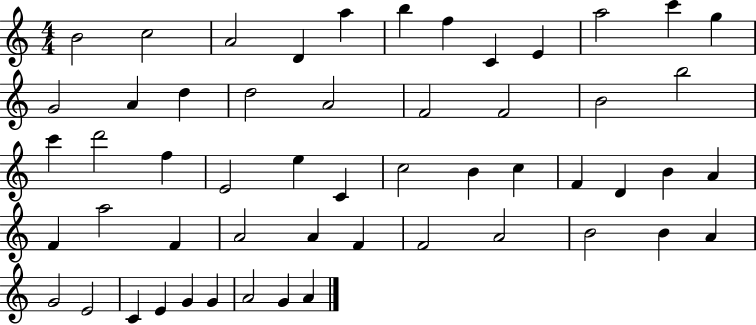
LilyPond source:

{
  \clef treble
  \numericTimeSignature
  \time 4/4
  \key c \major
  b'2 c''2 | a'2 d'4 a''4 | b''4 f''4 c'4 e'4 | a''2 c'''4 g''4 | \break g'2 a'4 d''4 | d''2 a'2 | f'2 f'2 | b'2 b''2 | \break c'''4 d'''2 f''4 | e'2 e''4 c'4 | c''2 b'4 c''4 | f'4 d'4 b'4 a'4 | \break f'4 a''2 f'4 | a'2 a'4 f'4 | f'2 a'2 | b'2 b'4 a'4 | \break g'2 e'2 | c'4 e'4 g'4 g'4 | a'2 g'4 a'4 | \bar "|."
}